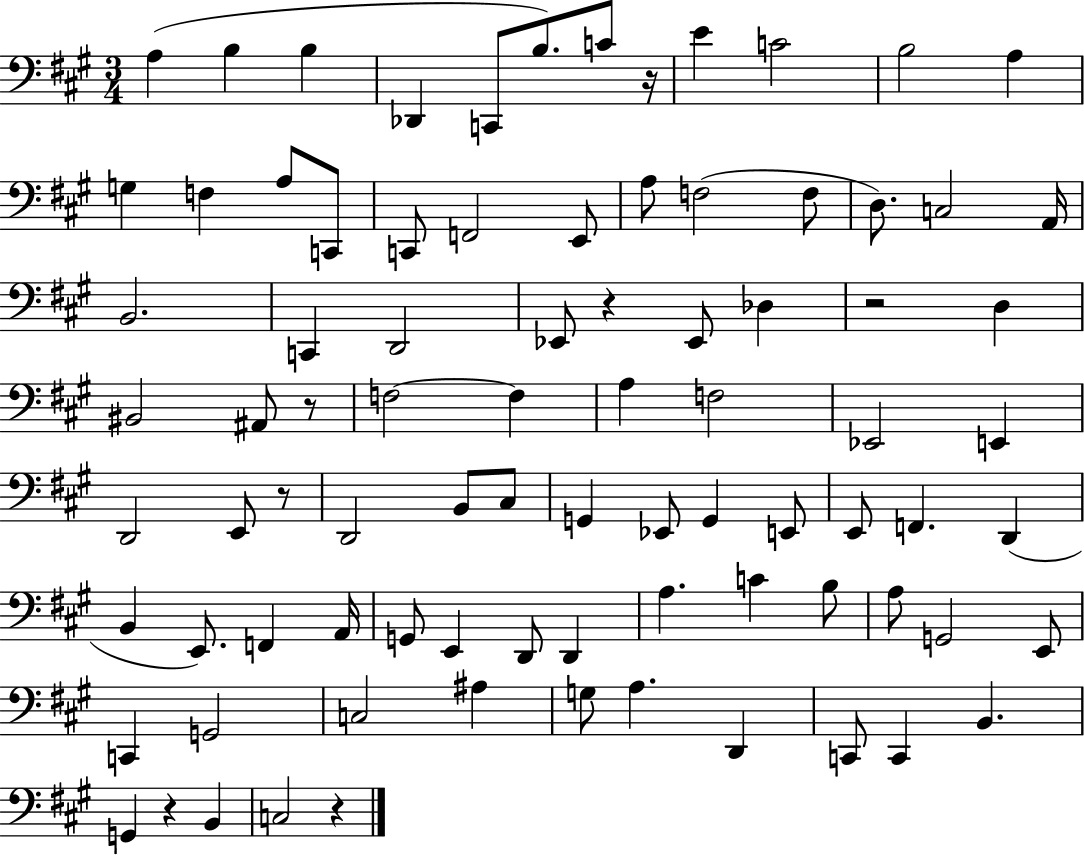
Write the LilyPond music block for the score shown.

{
  \clef bass
  \numericTimeSignature
  \time 3/4
  \key a \major
  a4( b4 b4 | des,4 c,8 b8.) c'8 r16 | e'4 c'2 | b2 a4 | \break g4 f4 a8 c,8 | c,8 f,2 e,8 | a8 f2( f8 | d8.) c2 a,16 | \break b,2. | c,4 d,2 | ees,8 r4 ees,8 des4 | r2 d4 | \break bis,2 ais,8 r8 | f2~ f4 | a4 f2 | ees,2 e,4 | \break d,2 e,8 r8 | d,2 b,8 cis8 | g,4 ees,8 g,4 e,8 | e,8 f,4. d,4( | \break b,4 e,8.) f,4 a,16 | g,8 e,4 d,8 d,4 | a4. c'4 b8 | a8 g,2 e,8 | \break c,4 g,2 | c2 ais4 | g8 a4. d,4 | c,8 c,4 b,4. | \break g,4 r4 b,4 | c2 r4 | \bar "|."
}